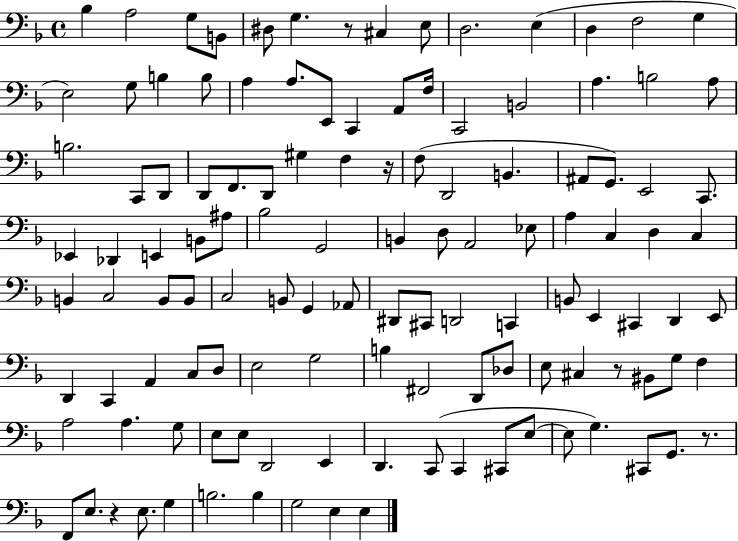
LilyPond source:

{
  \clef bass
  \time 4/4
  \defaultTimeSignature
  \key f \major
  bes4 a2 g8 b,8 | dis8 g4. r8 cis4 e8 | d2. e4( | d4 f2 g4 | \break e2) g8 b4 b8 | a4 a8. e,8 c,4 a,8 f16 | c,2 b,2 | a4. b2 a8 | \break b2. c,8 d,8 | d,8 f,8. d,8 gis4 f4 r16 | f8( d,2 b,4. | ais,8 g,8.) e,2 c,8. | \break ees,4 des,4 e,4 b,8 ais8 | bes2 g,2 | b,4 d8 a,2 ees8 | a4 c4 d4 c4 | \break b,4 c2 b,8 b,8 | c2 b,8 g,4 aes,8 | dis,8 cis,8 d,2 c,4 | b,8 e,4 cis,4 d,4 e,8 | \break d,4 c,4 a,4 c8 d8 | e2 g2 | b4 fis,2 d,8 des8 | e8 cis4 r8 bis,8 g8 f4 | \break a2 a4. g8 | e8 e8 d,2 e,4 | d,4. c,8( c,4 cis,8 e8~ | e8 g4.) cis,8 g,8. r8. | \break f,8 e8. r4 e8. g4 | b2. b4 | g2 e4 e4 | \bar "|."
}